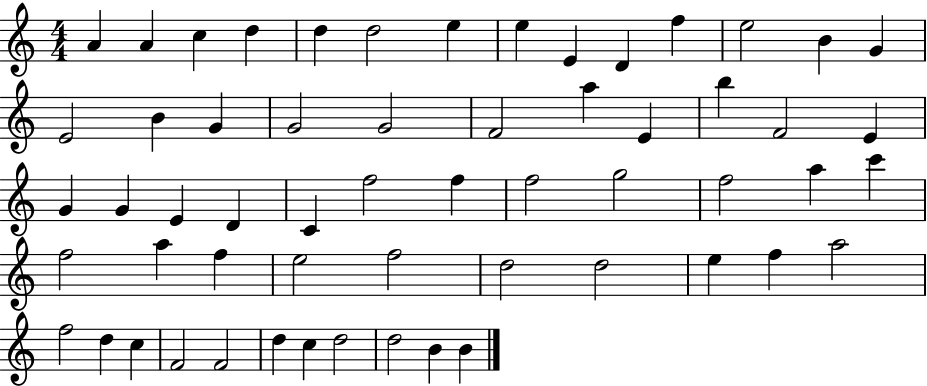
X:1
T:
M:4/4
L:1/8
K:C
A2 A2 c2 d2 | d2 d4 e2 | e2 E2 D2 f2 | e4 B2 G2 |
E4 B2 G2 | G4 G4 | F4 a2 E2 | b2 F4 E2 |
G2 G2 E2 D2 | C2 f4 f2 | f4 g4 | f4 a2 c'2 |
f4 a2 f2 | e4 f4 | d4 d4 | e2 f2 a4 |
f4 d2 c2 | F4 F4 | d2 c2 d4 | d4 B2 B2 |]